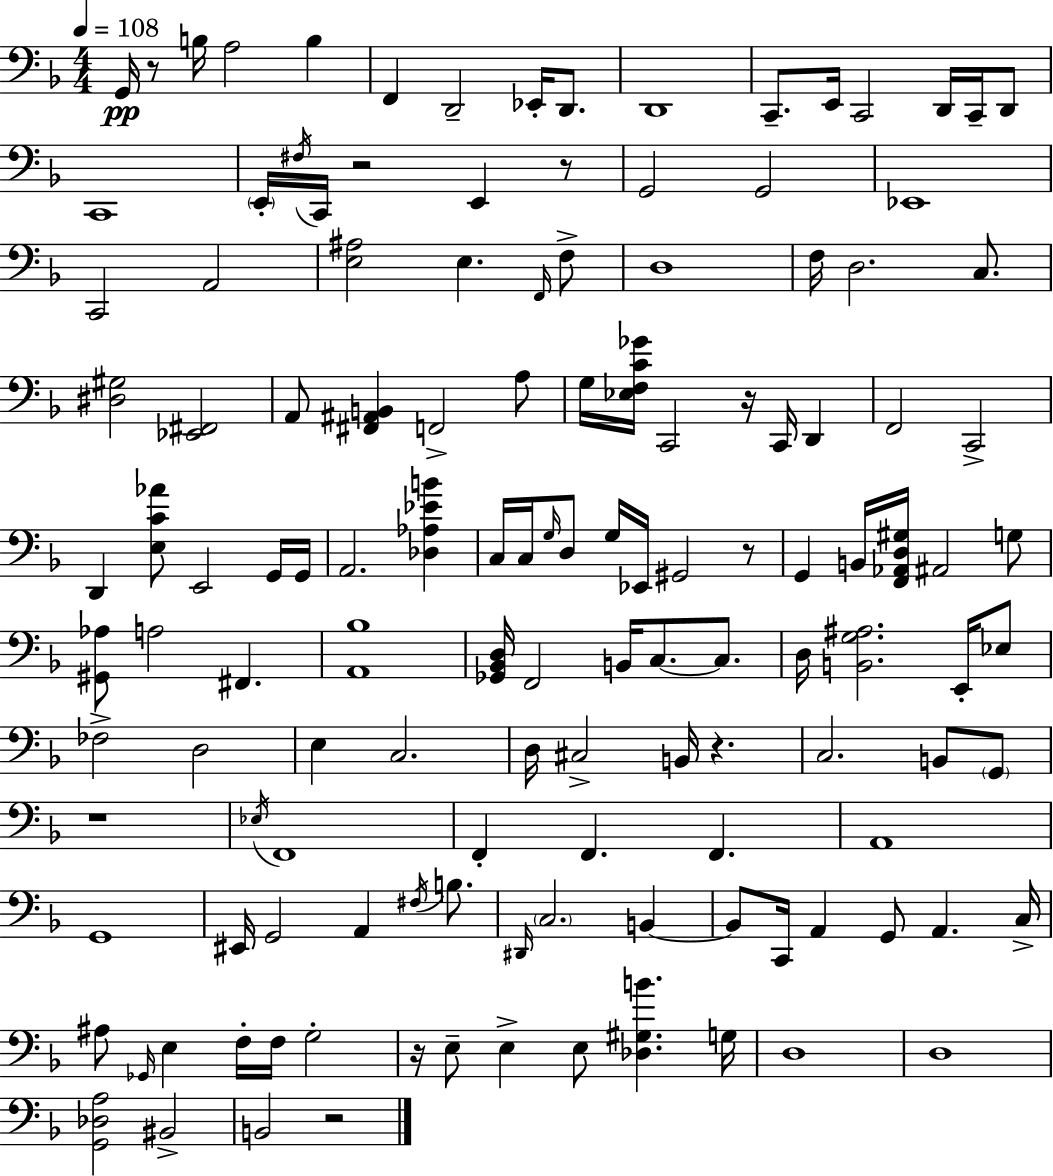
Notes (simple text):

G2/s R/e B3/s A3/h B3/q F2/q D2/h Eb2/s D2/e. D2/w C2/e. E2/s C2/h D2/s C2/s D2/e C2/w E2/s {F#3/s} C2/s R/h E2/q R/e G2/h G2/h Eb2/w C2/h A2/h [E3,A#3]/h E3/q. {F2/s} F3/e D3/w F3/s D3/h. C3/e. [D#3,G#3]/h [Eb2,F#2]/h A2/e [F#2,A#2,B2]/q F2/h A3/e G3/s [Eb3,F3,C4,Gb4]/s C2/h R/s C2/s D2/q F2/h C2/h D2/q [E3,C4,Ab4]/e E2/h G2/s G2/s A2/h. [Db3,Ab3,Eb4,B4]/q C3/s C3/s {G3/s} D3/e G3/s Eb2/s G#2/h R/e G2/q B2/s [F2,Ab2,D3,G#3]/s A#2/h G3/e [G#2,Ab3]/e A3/h F#2/q. [A2,Bb3]/w [Gb2,Bb2,D3]/s F2/h B2/s C3/e. C3/e. D3/s [B2,G3,A#3]/h. E2/s Eb3/e Fb3/h D3/h E3/q C3/h. D3/s C#3/h B2/s R/q. C3/h. B2/e G2/e R/w {Eb3/s} F2/w F2/q F2/q. F2/q. A2/w G2/w E#2/s G2/h A2/q {F#3/s} B3/e. {D#2/s} C3/h. B2/q B2/e C2/s A2/q G2/e A2/q. C3/s A#3/e {Gb2/s} E3/q F3/s F3/s G3/h R/s E3/e E3/q E3/e [Db3,G#3,B4]/q. G3/s D3/w D3/w [G2,Db3,A3]/h B#2/h B2/h R/h